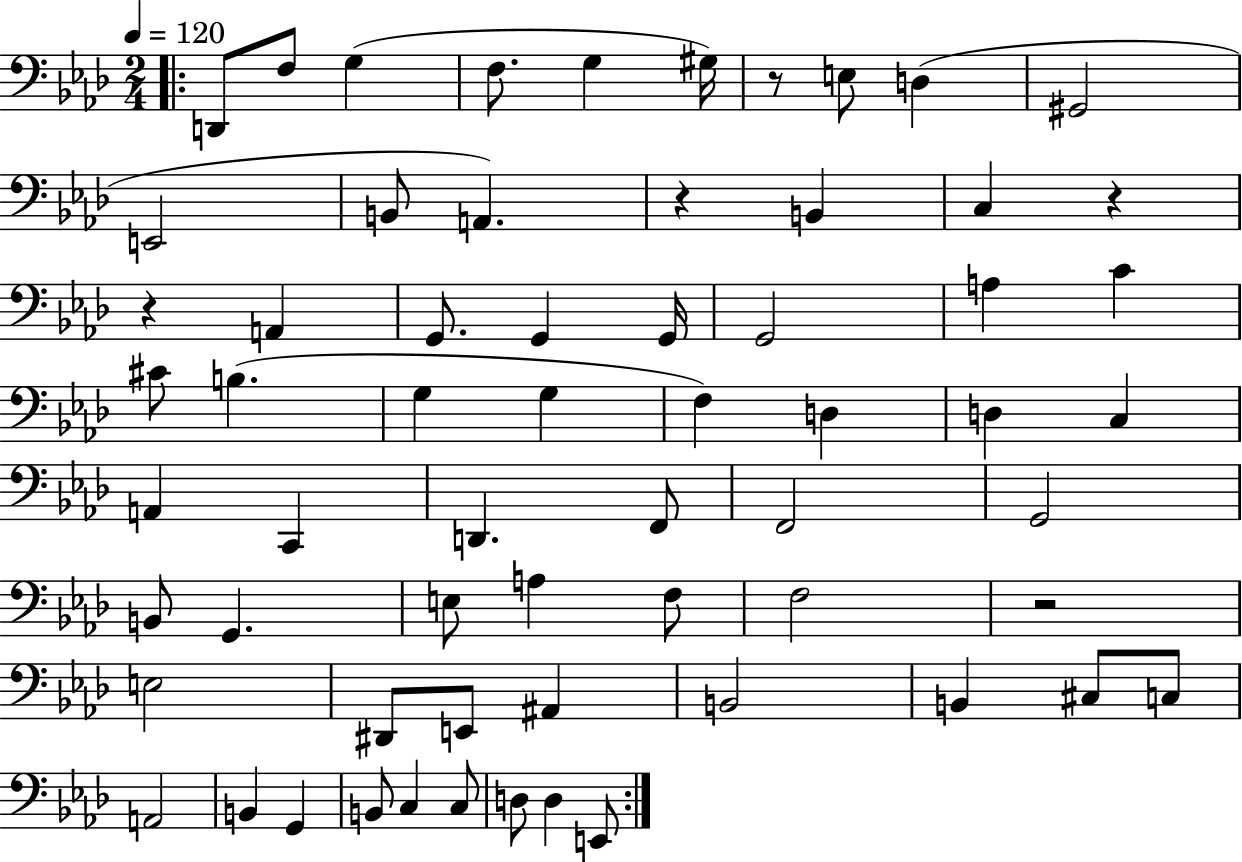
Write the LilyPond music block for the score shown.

{
  \clef bass
  \numericTimeSignature
  \time 2/4
  \key aes \major
  \tempo 4 = 120
  \repeat volta 2 { \bar ".|:" d,8 f8 g4( | f8. g4 gis16) | r8 e8 d4( | gis,2 | \break e,2 | b,8 a,4.) | r4 b,4 | c4 r4 | \break r4 a,4 | g,8. g,4 g,16 | g,2 | a4 c'4 | \break cis'8 b4.( | g4 g4 | f4) d4 | d4 c4 | \break a,4 c,4 | d,4. f,8 | f,2 | g,2 | \break b,8 g,4. | e8 a4 f8 | f2 | r2 | \break e2 | dis,8 e,8 ais,4 | b,2 | b,4 cis8 c8 | \break a,2 | b,4 g,4 | b,8 c4 c8 | d8 d4 e,8 | \break }
}